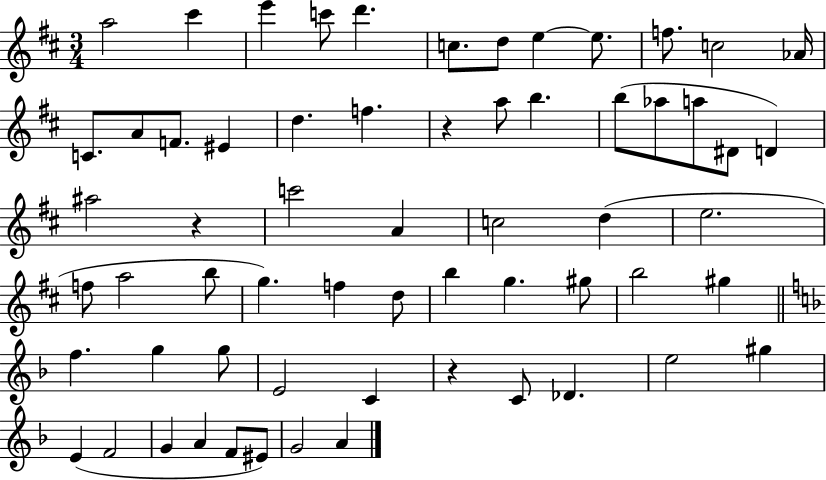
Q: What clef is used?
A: treble